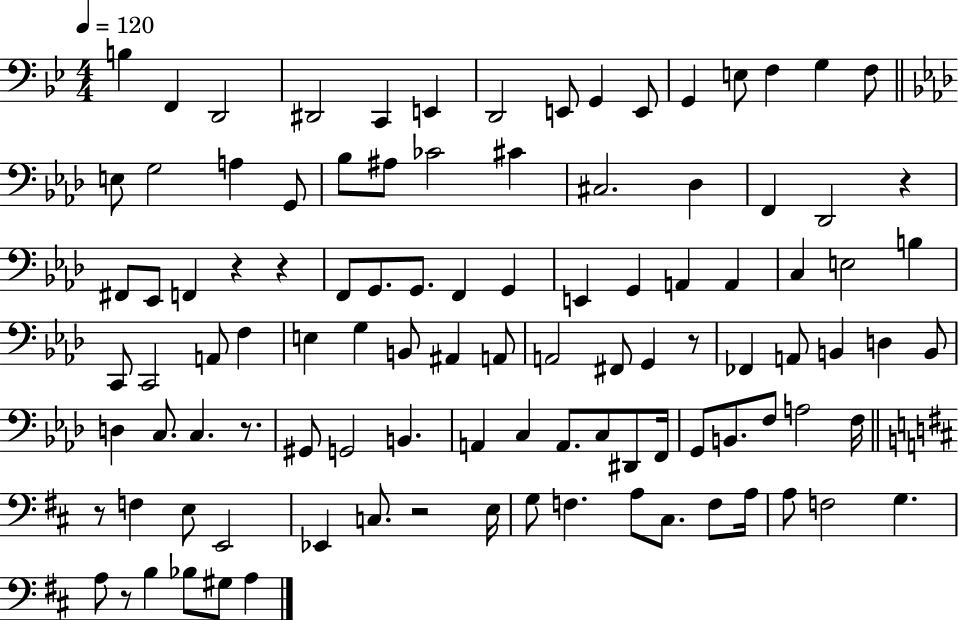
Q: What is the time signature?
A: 4/4